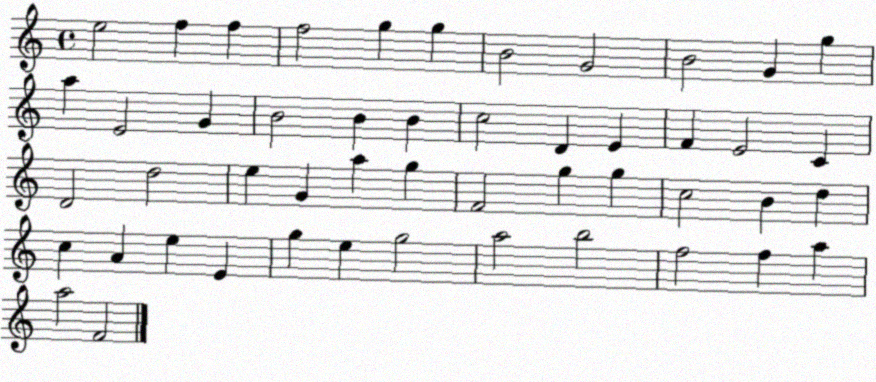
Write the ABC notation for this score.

X:1
T:
M:C
L:1/8
K:C
e4 f2 f2 | f4 g2 g2 | B4 G4 | B4 G2 g2 |
a2 E4 G2 | B4 B2 B2 | c4 D2 E2 | F2 E4 C2 |
D4 d4 | e2 G2 a2 g2 | F4 g2 g2 | c4 B2 d2 |
c2 A2 e2 E2 | g2 e2 g4 | a4 b4 | f4 f2 a2 |
a4 F4 |]